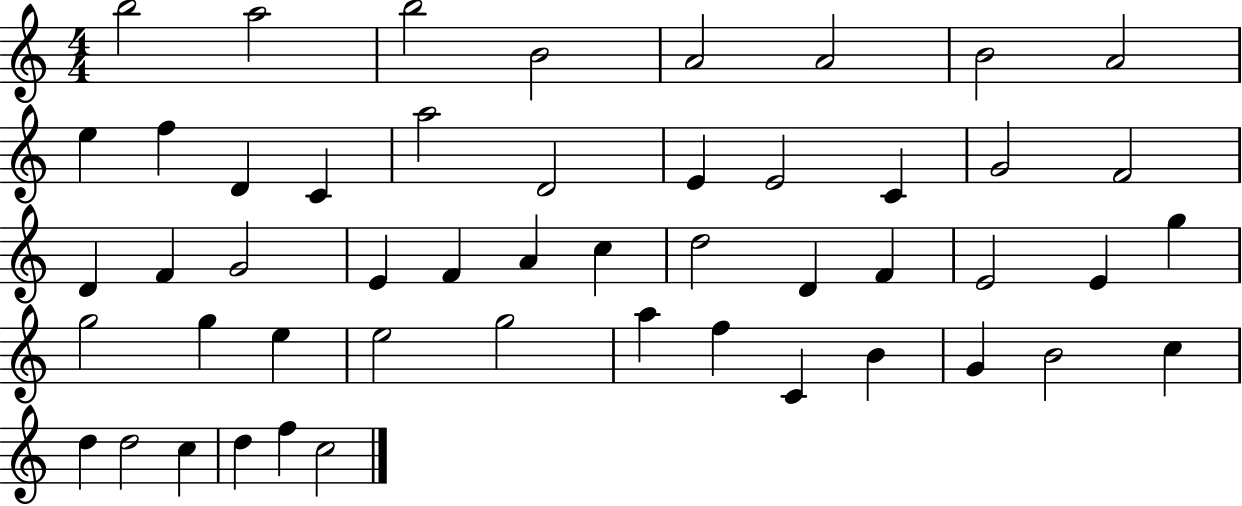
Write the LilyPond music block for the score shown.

{
  \clef treble
  \numericTimeSignature
  \time 4/4
  \key c \major
  b''2 a''2 | b''2 b'2 | a'2 a'2 | b'2 a'2 | \break e''4 f''4 d'4 c'4 | a''2 d'2 | e'4 e'2 c'4 | g'2 f'2 | \break d'4 f'4 g'2 | e'4 f'4 a'4 c''4 | d''2 d'4 f'4 | e'2 e'4 g''4 | \break g''2 g''4 e''4 | e''2 g''2 | a''4 f''4 c'4 b'4 | g'4 b'2 c''4 | \break d''4 d''2 c''4 | d''4 f''4 c''2 | \bar "|."
}